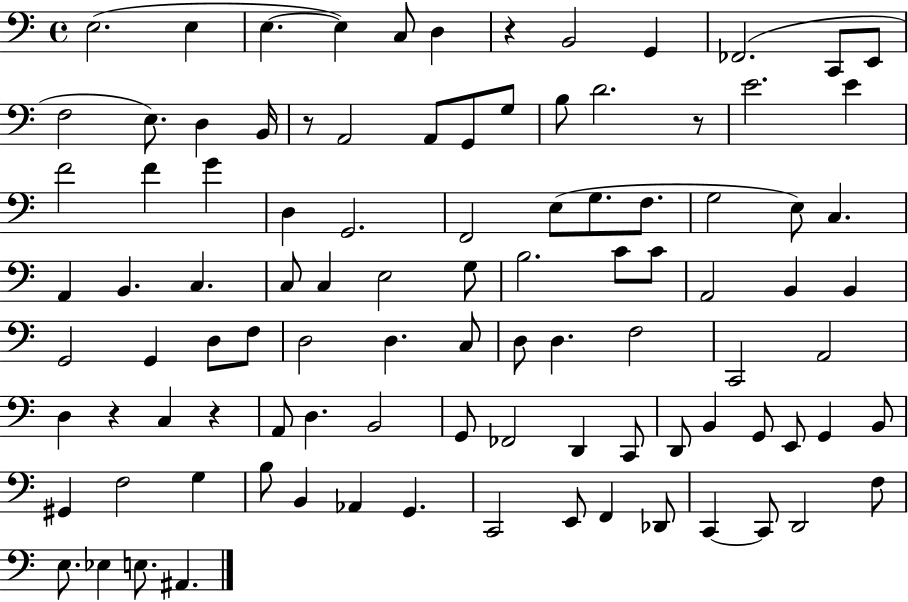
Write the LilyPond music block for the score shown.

{
  \clef bass
  \time 4/4
  \defaultTimeSignature
  \key c \major
  e2.( e4 | e4.~ e4) c8 d4 | r4 b,2 g,4 | fes,2.( c,8 e,8 | \break f2 e8.) d4 b,16 | r8 a,2 a,8 g,8 g8 | b8 d'2. r8 | e'2. e'4 | \break f'2 f'4 g'4 | d4 g,2. | f,2 e8( g8. f8. | g2 e8) c4. | \break a,4 b,4. c4. | c8 c4 e2 g8 | b2. c'8 c'8 | a,2 b,4 b,4 | \break g,2 g,4 d8 f8 | d2 d4. c8 | d8 d4. f2 | c,2 a,2 | \break d4 r4 c4 r4 | a,8 d4. b,2 | g,8 fes,2 d,4 c,8 | d,8 b,4 g,8 e,8 g,4 b,8 | \break gis,4 f2 g4 | b8 b,4 aes,4 g,4. | c,2 e,8 f,4 des,8 | c,4~ c,8 d,2 f8 | \break e8. ees4 e8. ais,4. | \bar "|."
}